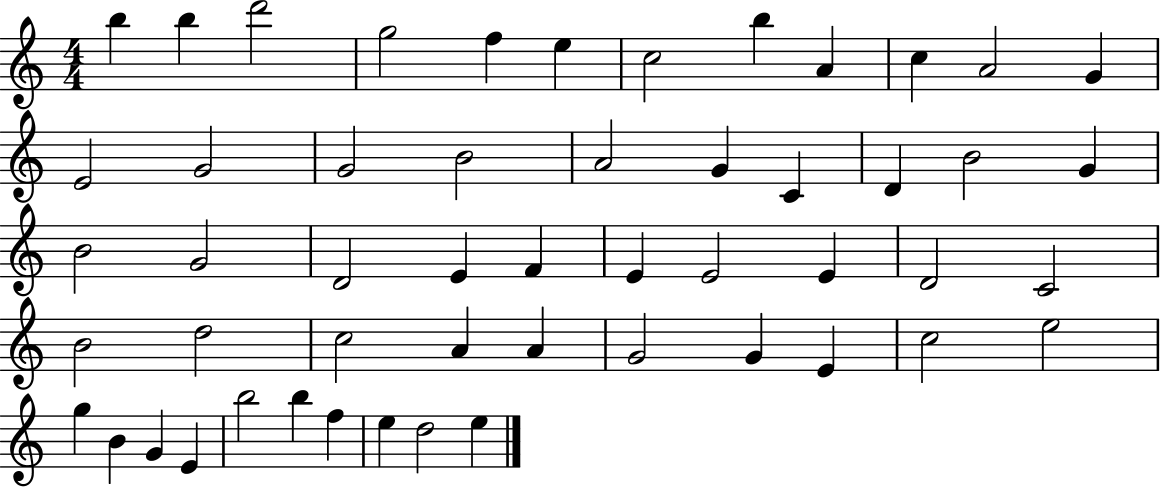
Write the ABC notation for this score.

X:1
T:
M:4/4
L:1/8
K:C
b2 b2 d'4 | g4 f2 e2 | c4 b2 A2 | c2 A4 G2 |
E4 G4 | G4 B4 | A4 G2 C2 | D2 B4 G2 |
B4 G4 | D4 E2 F2 | E2 E4 E2 | D4 C4 |
B4 d4 | c4 A2 A2 | G4 G2 E2 | c4 e4 |
g2 B2 G2 E2 | b4 b2 f2 | e2 d4 e2 |]